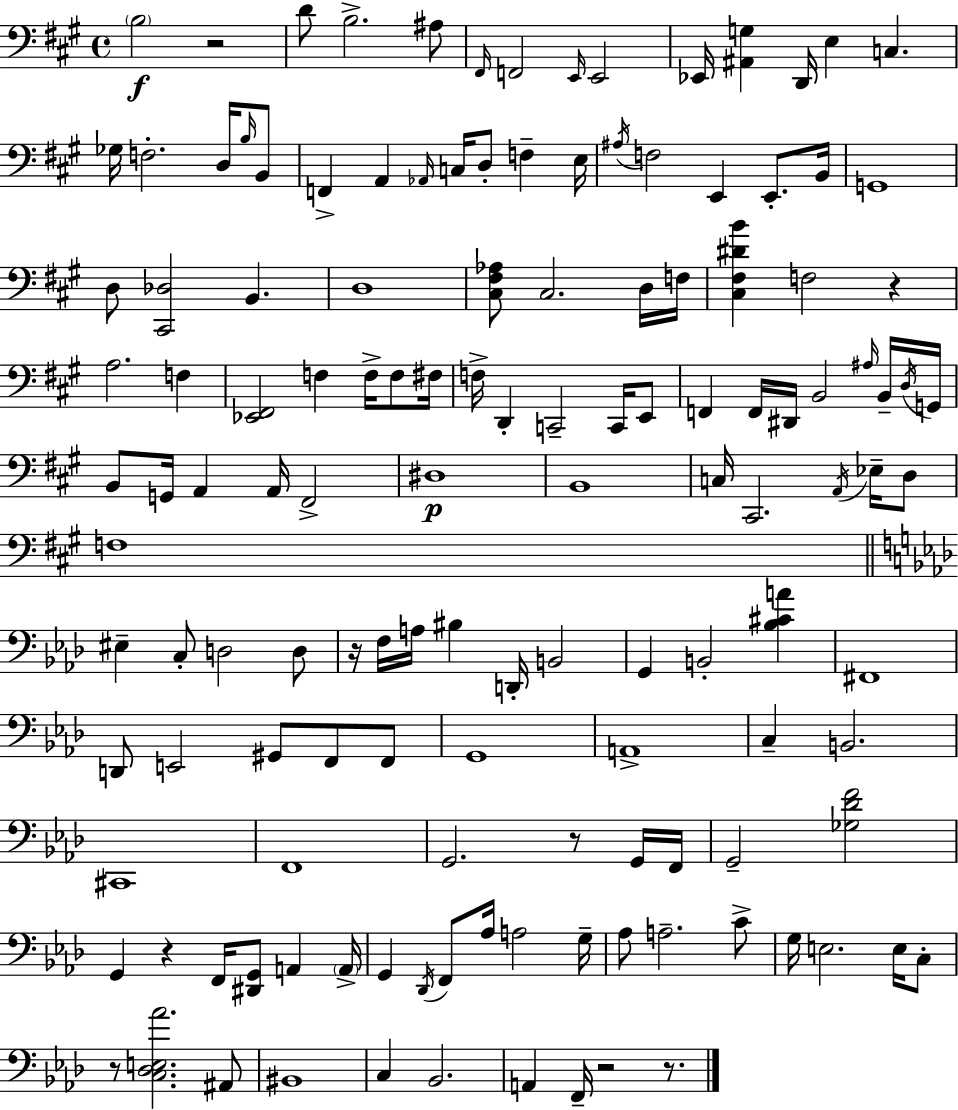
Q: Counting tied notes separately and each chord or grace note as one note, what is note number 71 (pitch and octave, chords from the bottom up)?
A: A2